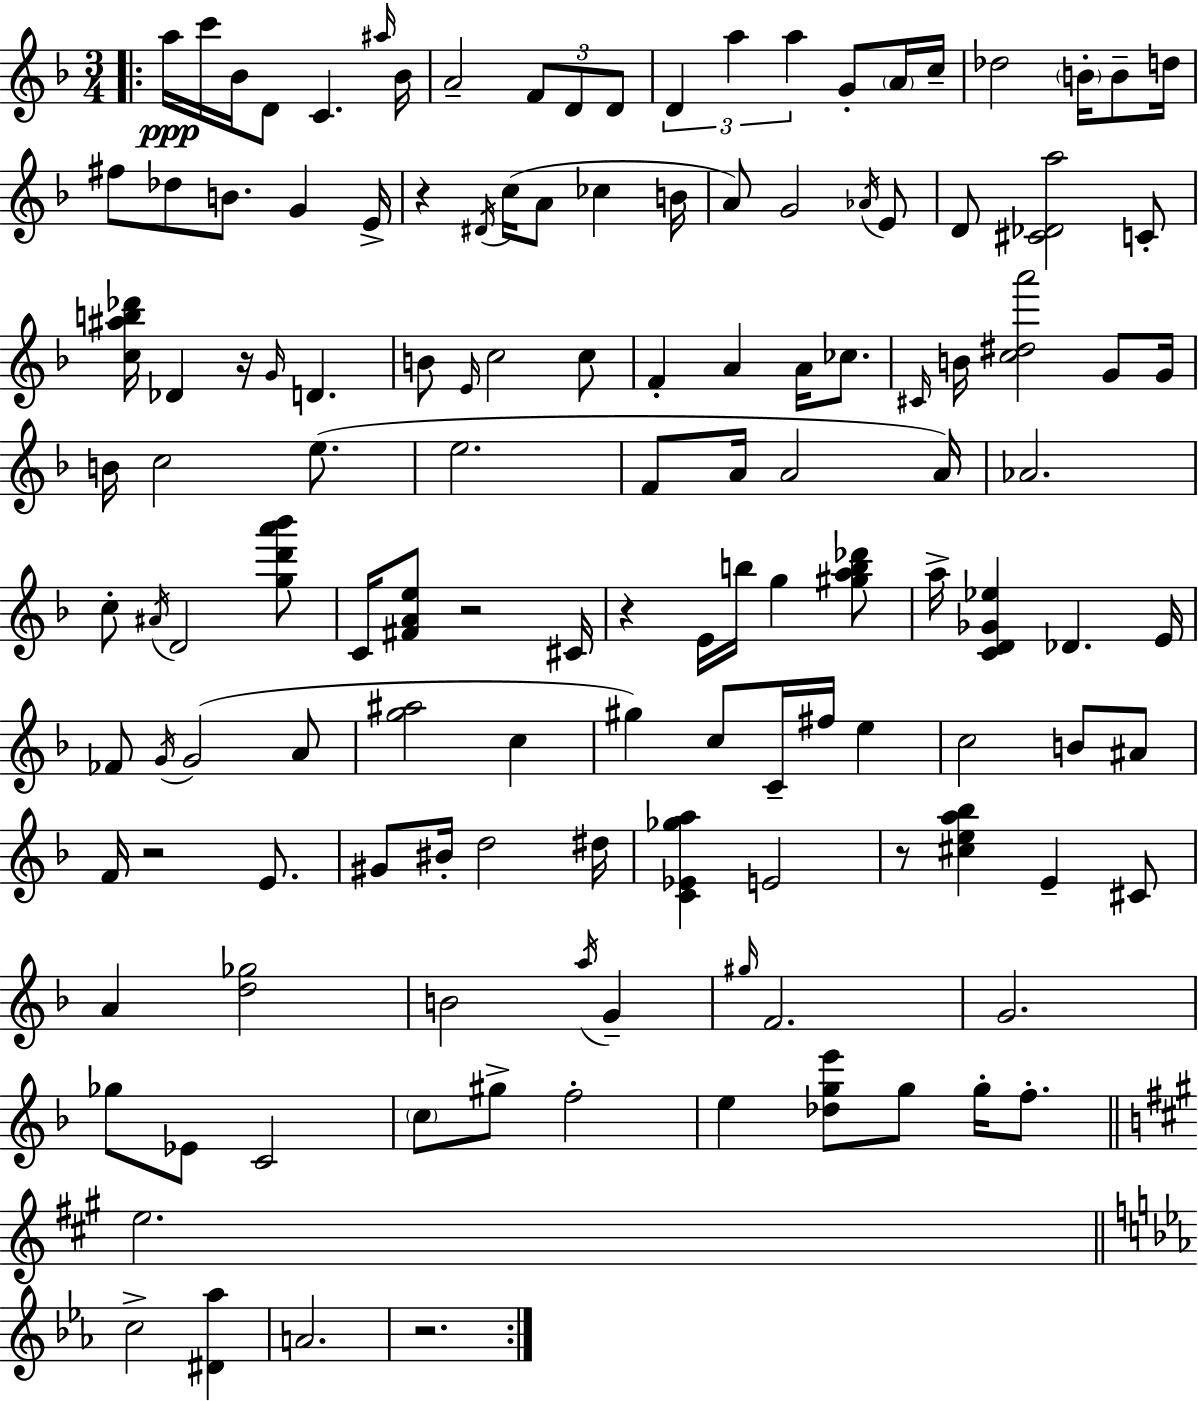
X:1
T:
M:3/4
L:1/8
K:F
|: !ppp!a/2 c'/2 B/2 D C3 {^a/2} B/2 | !tenuto!A4 (3F D D | (3D2 a2 a2 .G A/2 !tenuto!c/2 | _d4 .=B/2 !tenuto!=B =d/2 |
^f _d =B3/2 G2 !accent!E/2 | z2 {/^D/2} (c/2 A _c2 =B/2 | A) G4 {/_A/2} E | D [^C_Da]4 .=C |
[c^a=b_d']/2 _D2 z/2 {G/2} =D3 | =B {E/2} c4 c | .F2 A2 A/2 _c3/2 | {^C/2} =B/2 [=c^da']4 G G/2 |
=B/2 c4 (e3/2 | e6 | F A/2 A4 A/2) | _A6 |
.c {/^A/2} D4 [gd'=a'b'] | C/2 [^FAe] z4 ^C/2 | z2 E/2 =b/2 g2 [^ga=b_d'] | !accent!a/2 [CD_G_e]2 _D3 =E/2 |
_F {/G/2} (G4 A | [g^a]4 c2 | ^g2) c !tenuto!C/2 ^f/2 e2 | c4 =B ^A |
F/2 z4 E3/2 | ^G .^B/2 d4 ^d/2 | [C_E_ga]2 =E4 | z [^ceab]2 !tenuto!E2 ^C |
A2 [d_g]4 | =B4 {/a/2} !tenuto!G2 | {^g/2} F6 | G6 |
_g _E C4 | c !accent!^g .f4 | e2 [_dge'] g .g/2 .f3/2 ||
K:A
e6 ||
K:Eb
!accent!c4 [^Da]2 | =A6 | z6 :|